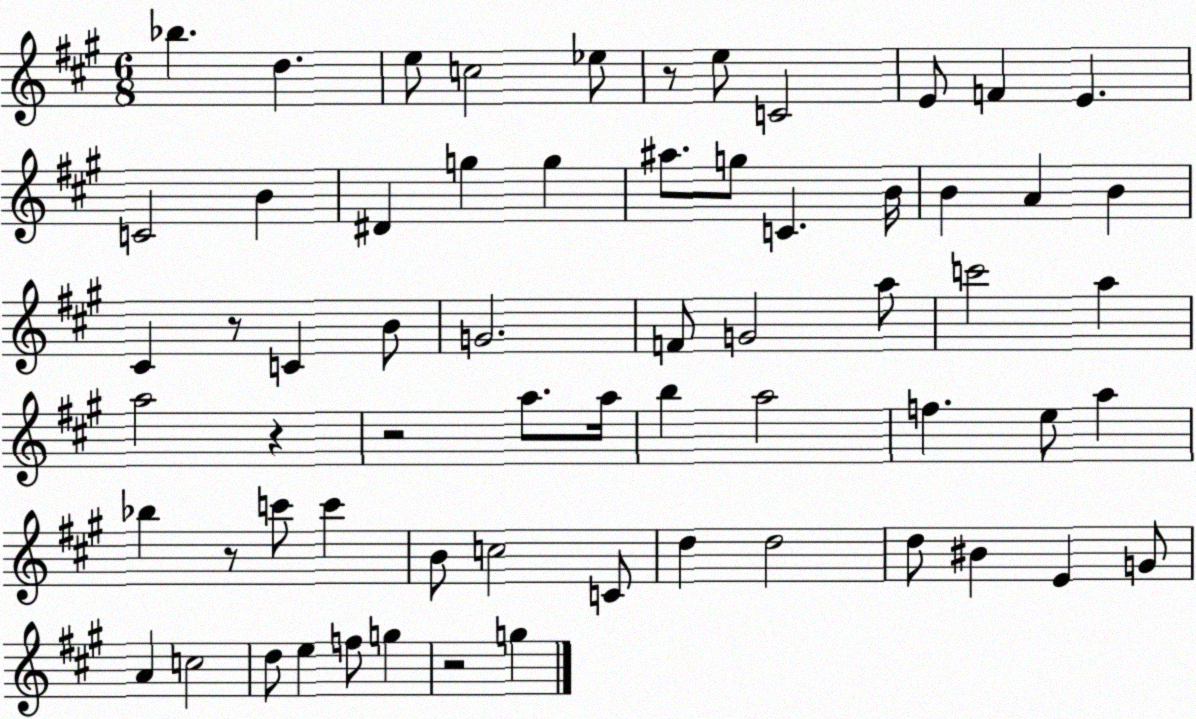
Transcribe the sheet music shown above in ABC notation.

X:1
T:
M:6/8
L:1/8
K:A
_b3 d3 | e =c4 _e | z e =C4 | E =F2 E3 |
=C4 B2 | ^D2 =g2 =g2 | ^a3/2 =g =C3 B/2 | B2 A2 B2 |
C2 z =C2 B | =G6 | =F =G4 a | =c'4 a2 |
a4 z2 | z4 a3/2 a/2 | b2 a4 | =f3 e a2 |
_b2 z =c' =c'2 | B =c4 =C | d2 d4 | d ^B2 E2 =G |
A2 =c4 | d e2 =f =g2 | z4 =g2 |]